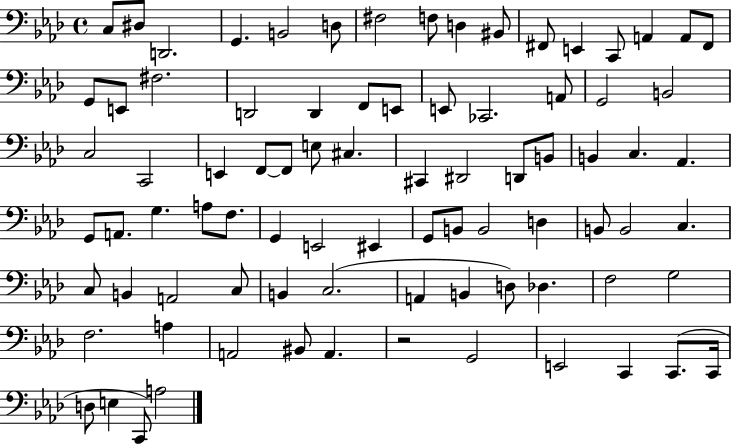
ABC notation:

X:1
T:
M:C
L:1/8
K:Ab clef=bass
C, ^D, =D,,6 | G,,3 =B,,4 =D, | ^F,4 =F, =D,2 ^B,, | ^F,, =E,,2 C,, =A,,2 =A,, ^F,, |
G,, =E,, ^F,6 | =D,,4 =D,,2 F,, =E,, | =E,, _C,,6 =A,, | G,,4 =B,,4 |
C,4 C,,4 | =E,,2 F,,- F,, =E, ^C,3 | ^C,,2 ^D,,4 =D,, =B,, | =B,,2 C,3 A,,3 |
G,, =A,,3/2 G,3 =A, F,3/2 | G,,2 =E,,4 ^E,,2 | G,, =B,, =B,,4 =D,2 | =B,, =B,,4 C,3 |
C, =B,,2 =A,,4 C, | =B,,2 (C,6 | =A,,2 =B,,2 =D,) _D,3 | F,4 G,4 |
F,6 =A,2 | =A,,4 ^B,, =A,,3 | z4 G,,4 | =E,,4 C,,2 (C,,3/2 C,,/2 |
=D, =E,2 C,,) =A,4 |]